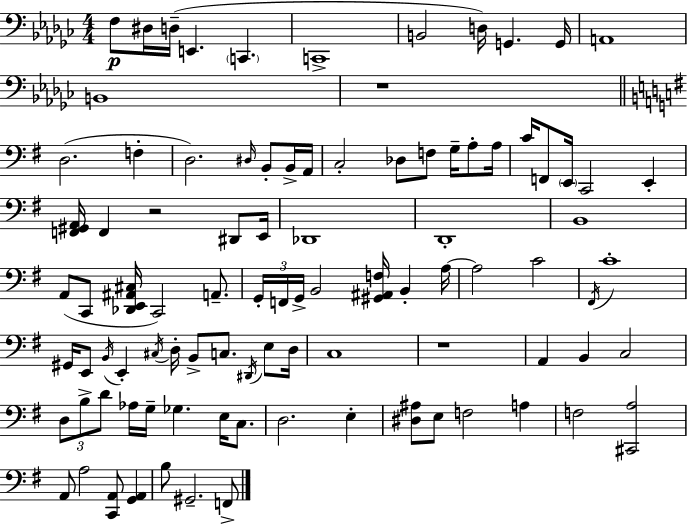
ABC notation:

X:1
T:
M:4/4
L:1/8
K:Ebm clef=bass
!p!F, ^D,/2 (!tenuto!=D,/2 =E,,3 =C,,3 | !accent!=C,,8 | =B,,4 =D,/2) =G,,3 =G,,/2 | =A,,8 |
=B,,8 | z8 ||
K:Em clef=bass
(D,6 .=F,2 | D,6) {^D,/2} .B,, !accent!B,,/2 A,,/2 | .C,4 _D, =F, !tenuto!G,/2 .A, A,/2 | C/2 =F,, E,,/2 C,,4 .E,,2 |
[=F,,^G,,A,,]/2 =F,,2 z4 ^D,, E,,/2 | _D,,8 | .D,,8 | B,,8 |
(A,, C,, [_D,,E,,^A,,^C,]/2 =C,,4) !tenuto!=A,,3/2 | (3.G,,/2 =F,,/2 !accent!G,,/2 B,,4 [^G,,^A,,=F,]/2 .B,,2 =A,/2- | A,4 C4 | {/F,,/2} .C8 |
^G,,/2 E,, {/B,,/2} .E,,2 {/^C,/2} .D,/2 !accent!B,, =C,3/2 {/^D,,/2} E, =D,/2 | C,8 | z8 | A,,2 B,,2 C,4 |
(3D, !accent!B, D _A,/2 !tenuto!G,/2 _G,3 E,/2 C,3/2 | D,6 .E,2 | [^D,^A,] E, =F,4 =A,2 | =F,4 [^C,,A,]4 |
A,, A,4 [C,,A,,] [G,,A,,]2 | B, !tenuto!^G,,6 !accent!=F,, |]